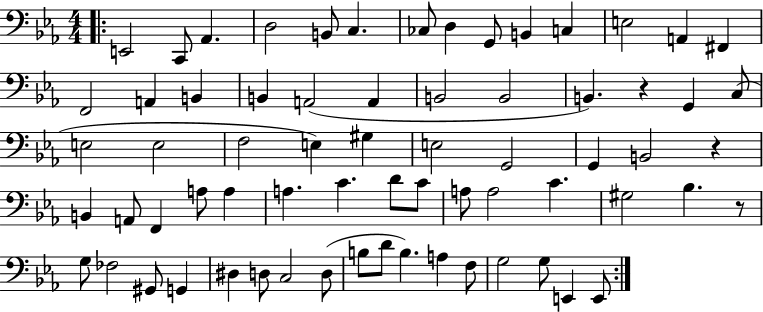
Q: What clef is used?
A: bass